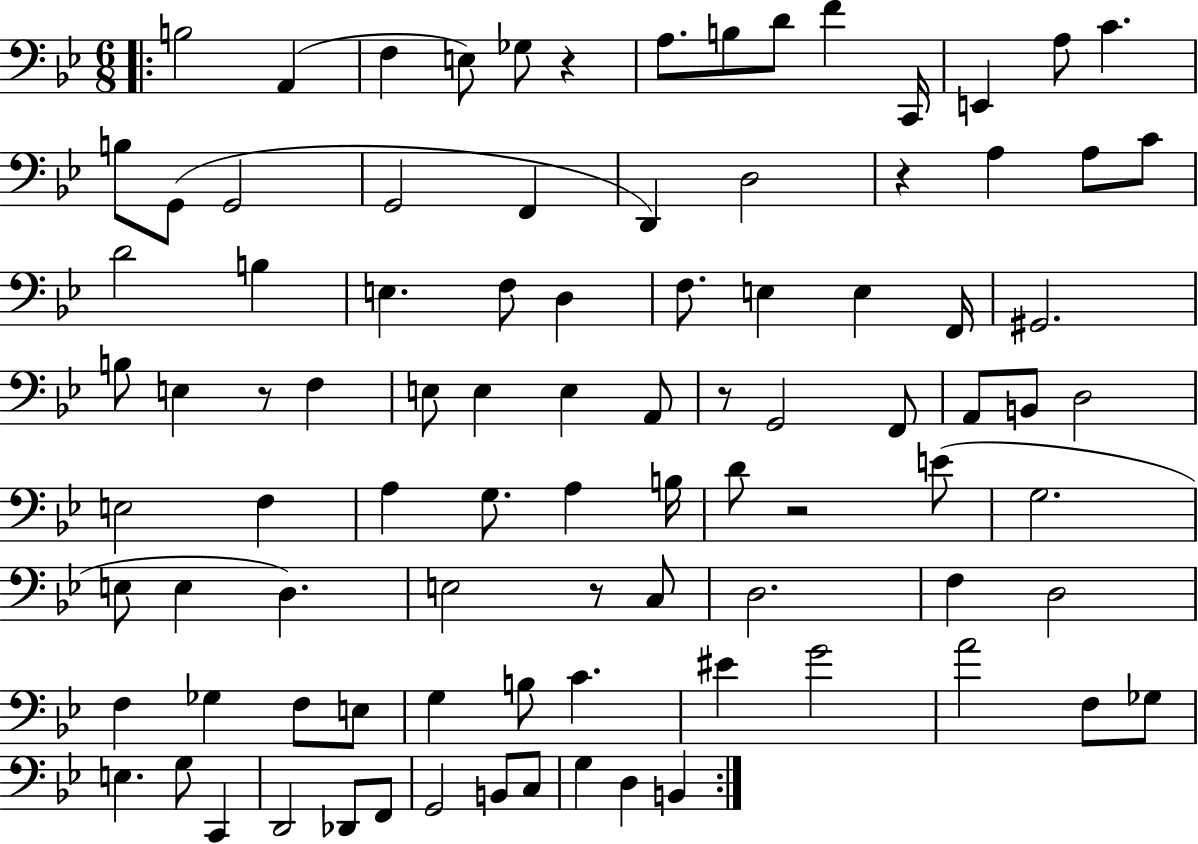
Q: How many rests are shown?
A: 6